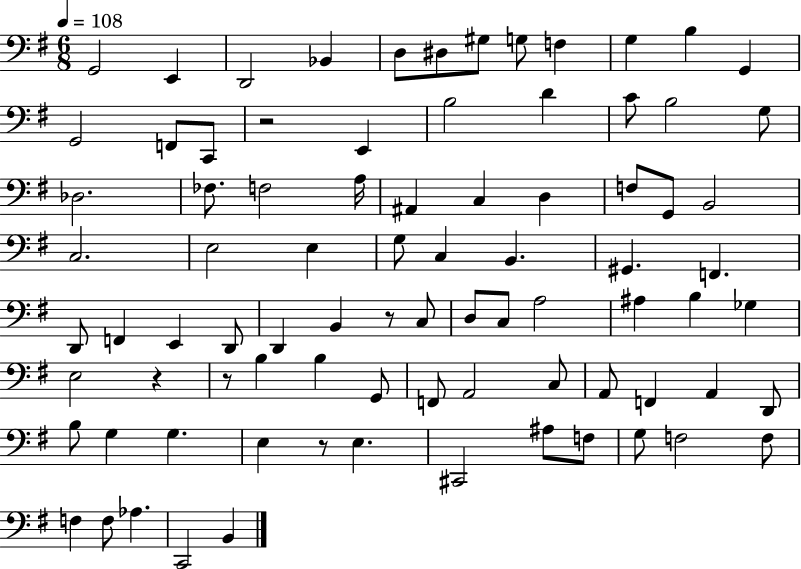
{
  \clef bass
  \numericTimeSignature
  \time 6/8
  \key g \major
  \tempo 4 = 108
  g,2 e,4 | d,2 bes,4 | d8 dis8 gis8 g8 f4 | g4 b4 g,4 | \break g,2 f,8 c,8 | r2 e,4 | b2 d'4 | c'8 b2 g8 | \break des2. | fes8. f2 a16 | ais,4 c4 d4 | f8 g,8 b,2 | \break c2. | e2 e4 | g8 c4 b,4. | gis,4. f,4. | \break d,8 f,4 e,4 d,8 | d,4 b,4 r8 c8 | d8 c8 a2 | ais4 b4 ges4 | \break e2 r4 | r8 b4 b4 g,8 | f,8 a,2 c8 | a,8 f,4 a,4 d,8 | \break b8 g4 g4. | e4 r8 e4. | cis,2 ais8 f8 | g8 f2 f8 | \break f4 f8 aes4. | c,2 b,4 | \bar "|."
}